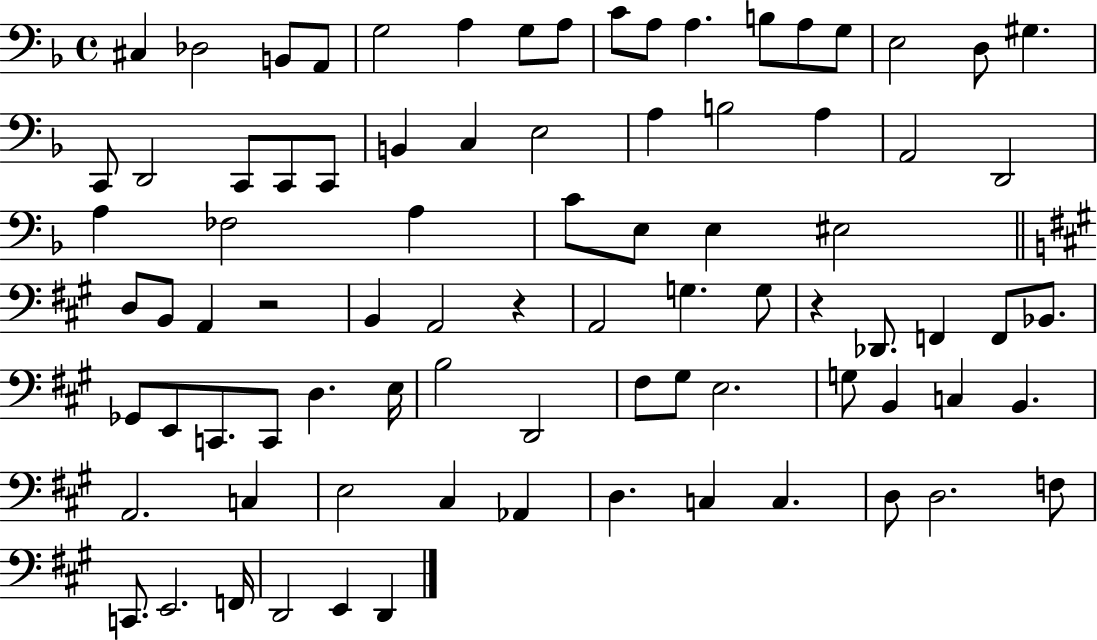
X:1
T:
M:C
L:1/8
K:F clef=bass
^C,2 _D,4 =B,, A,, | G,4 A,2 G, A, | C A, A,3 =B, A, G, | E,4 D, ^G,3 |
C,, D,,4 C,, C,, C,, | =B,,2 C,2 E,4 | A,2 =B,4 A,2 | A,,4 D,,4 |
A,2 _F,4 A,2 | C E, E,2 ^E,4 ||
K:A clef=bass
D, B,, A,,2 z4 | B,,2 A,,4 z2 | A,,4 =G,3 =G, | z2 _D,,3/2 =F,,2 =F,, _B,,3/2 |
_G,, E,, =C,,3/2 =C,, D,3 E,/2 | B,4 D,,4 | F, G, E,6 | =G, B,,2 =C,2 B,,3 |
A,,6 =C,2 | E,4 C,2 _A,,2 | D,3 =C,2 =C,3 | D, D,6 =F, |
=C,,3/2 E,,6 =F,,/2 | D,,4 E,,2 D,,2 |]